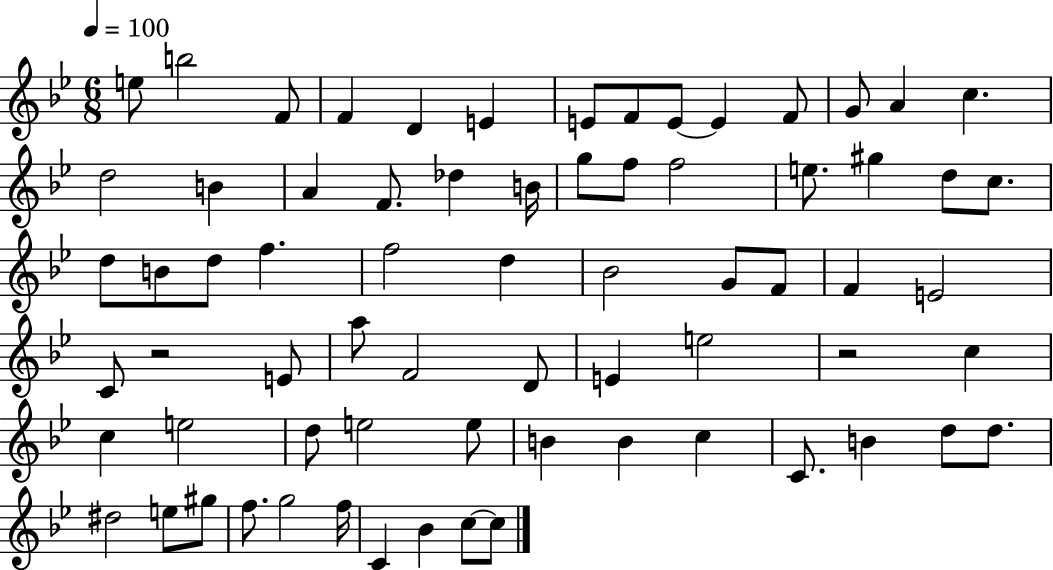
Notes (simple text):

E5/e B5/h F4/e F4/q D4/q E4/q E4/e F4/e E4/e E4/q F4/e G4/e A4/q C5/q. D5/h B4/q A4/q F4/e. Db5/q B4/s G5/e F5/e F5/h E5/e. G#5/q D5/e C5/e. D5/e B4/e D5/e F5/q. F5/h D5/q Bb4/h G4/e F4/e F4/q E4/h C4/e R/h E4/e A5/e F4/h D4/e E4/q E5/h R/h C5/q C5/q E5/h D5/e E5/h E5/e B4/q B4/q C5/q C4/e. B4/q D5/e D5/e. D#5/h E5/e G#5/e F5/e. G5/h F5/s C4/q Bb4/q C5/e C5/e